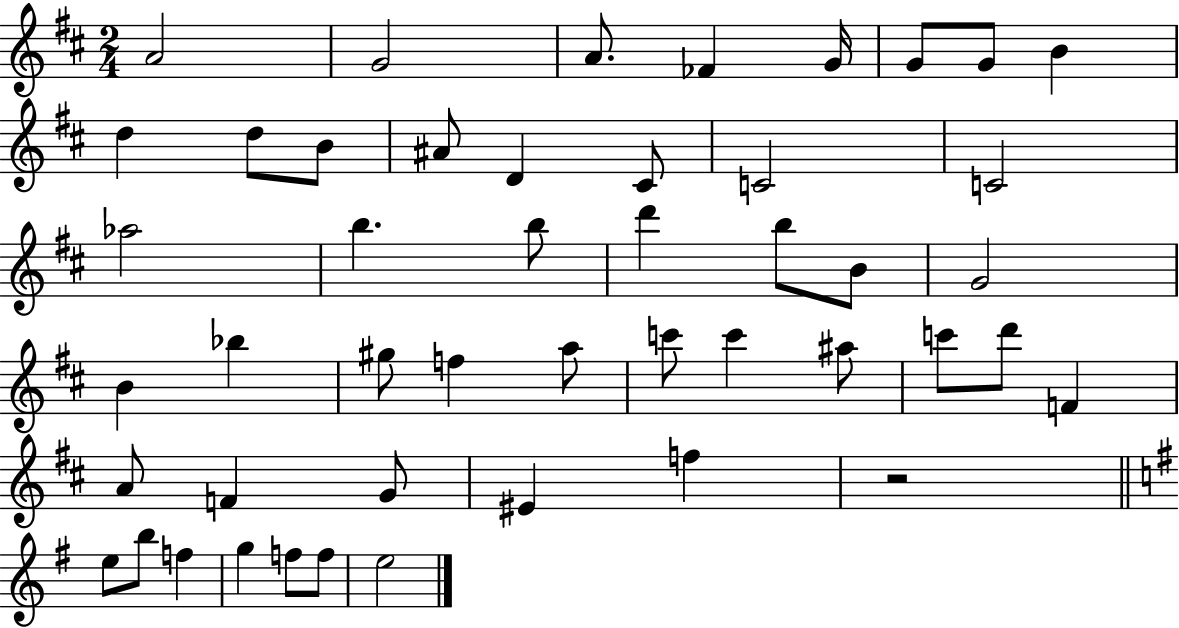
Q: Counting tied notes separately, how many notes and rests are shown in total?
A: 47